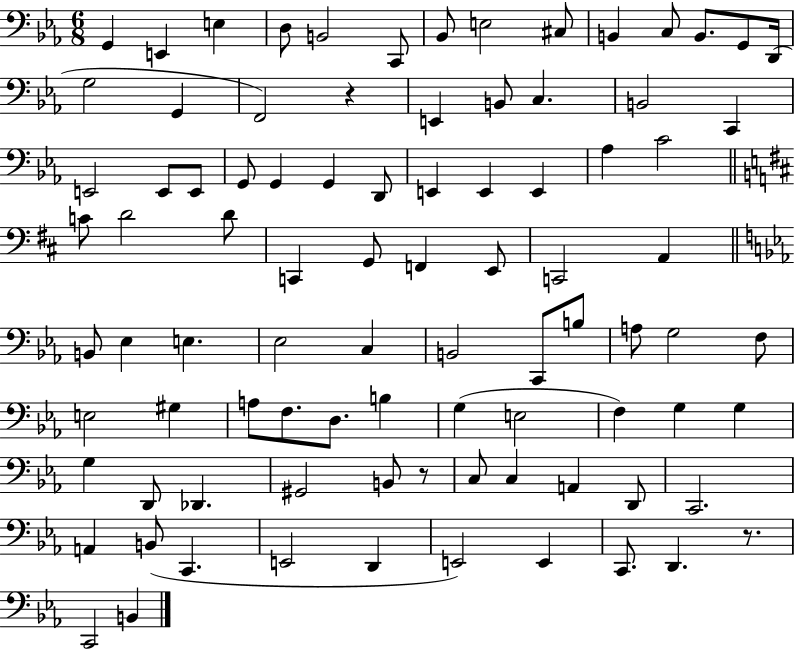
X:1
T:
M:6/8
L:1/8
K:Eb clef=bass
G,,2 =E,,2 =E,2 | D, =B,,4 C,, | B,, =E,4 ^C, | =B,,2 C, =B,,3/2 G,, (D,,/2 |
G,4 G,,2 | F,,4) z2 | =E,,2 =B,, C,3 | =B,,4 C,,2 |
=E,,4 =E,, =E,, | G,, G,,2 G,,2 D,, | =E,,2 =E,,2 =E,,2 | A,2 C4 ||
K:Bm clef=bass
=C D4 D | =C,,2 G,, =F,,2 E,, | =C,,4 A,,2 ||
K:Cm clef=bass
=B,, E,2 =E,3 | E,4 C,2 | =B,,4 C,, =B, | =A, G,4 F, |
=E,4 ^G,2 | =A, F,3/2 D,3/2 =B,2 | (G,2 =E,4 | F,2) G,2 G,2 |
G,2 D,, _D,,3 | ^G,,4 =B,, z | C, C,2 =A,,2 D,, | C,,6 |
=A,,2 (=B,, C,,3 | =E,,4 D,,2 | =E,,4) =E,,2 | C,,3/2 D,,3 z3/2 |
C,,4 =B,,2 |]